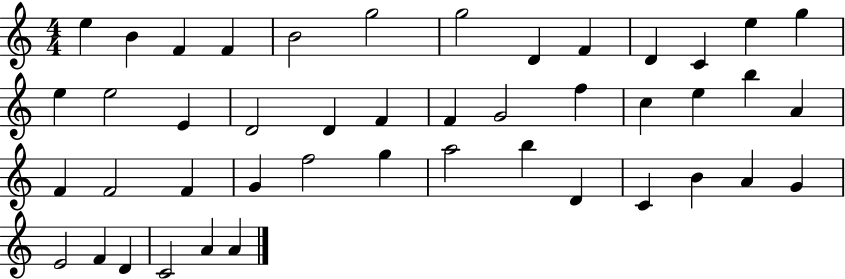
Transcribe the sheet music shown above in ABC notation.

X:1
T:
M:4/4
L:1/8
K:C
e2 B2 F2 F2 | B4 g4 | g4 D2 F2 | D2 C2 e2 g2 |
e2 e4 E2 | D4 D2 F2 | F2 G4 f2 | c2 e2 b2 A2 |
F2 F4 F2 | G2 f4 g2 | a4 b2 D2 | C2 B2 A2 G2 |
E4 F2 D2 | C4 A2 A2 |]